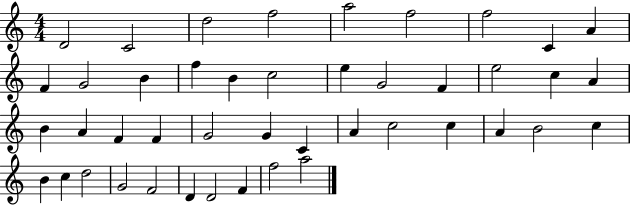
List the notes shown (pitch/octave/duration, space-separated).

D4/h C4/h D5/h F5/h A5/h F5/h F5/h C4/q A4/q F4/q G4/h B4/q F5/q B4/q C5/h E5/q G4/h F4/q E5/h C5/q A4/q B4/q A4/q F4/q F4/q G4/h G4/q C4/q A4/q C5/h C5/q A4/q B4/h C5/q B4/q C5/q D5/h G4/h F4/h D4/q D4/h F4/q F5/h A5/h